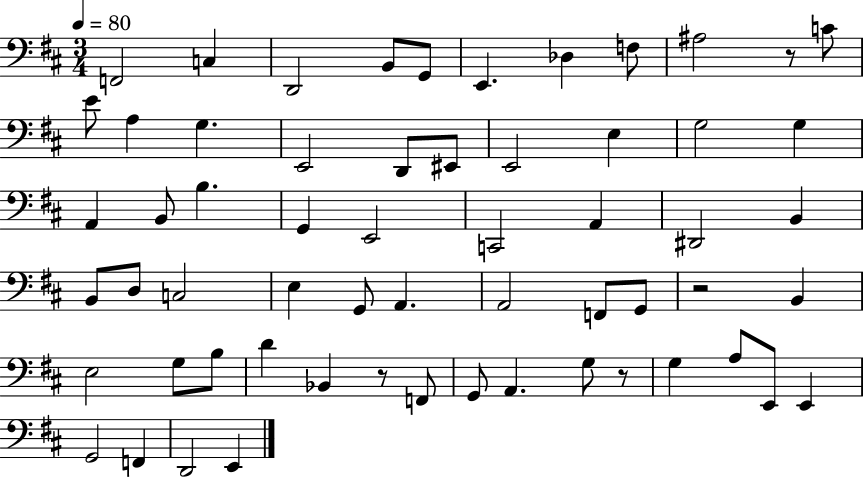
X:1
T:
M:3/4
L:1/8
Q:1/4=80
K:D clef=bass
=F,,4 =C,2 | D,,4 B,, G,, | E,,3 _D,2 =F, | ^A,4 z =C |
E A,2 G,3 | E,,4 D,, ^E,, | E,,4 E,2 | G,4 G,2 |
A,,2 B,, B,3 | G,,2 E,,4 | =C,,4 A,,2 | ^D,,4 B,,2 |
B,, D, =C,4 | E,2 G,, A,,3 | A,,4 =F,, G,, | z4 B,,2 |
E,4 G, B, | D2 _B,,2 z =F,, | G,, A,,3 G, z | G,2 A, E,, E,,2 |
G,,4 =F,,2 | D,,4 E,,2 |]